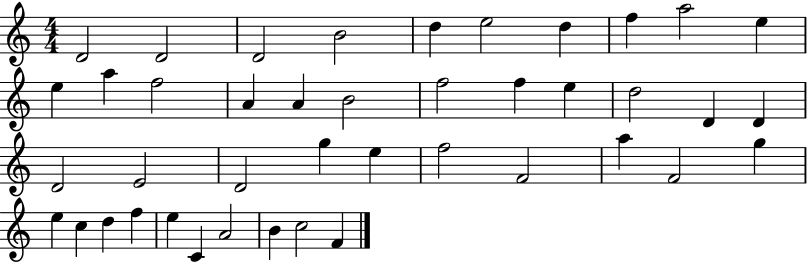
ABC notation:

X:1
T:
M:4/4
L:1/8
K:C
D4 D4 | D4 B4 | d2 e4 d2 | f2 a4 e2 |
e2 a2 f4 | A2 A2 B4 | f4 f2 e2 | d4 D2 D2 |
D4 E4 | D4 g2 e2 | f4 F4 | a2 F4 g2 |
e2 c2 d2 f2 | e2 C2 A4 | B2 c4 F2 |]